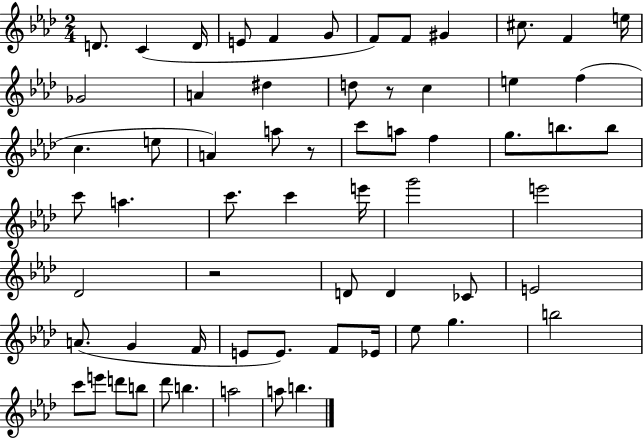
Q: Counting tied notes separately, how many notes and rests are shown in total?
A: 63